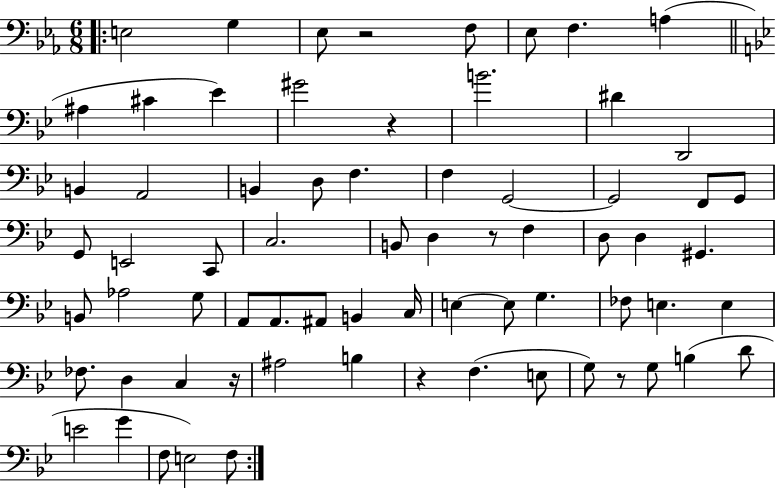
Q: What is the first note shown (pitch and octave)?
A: E3